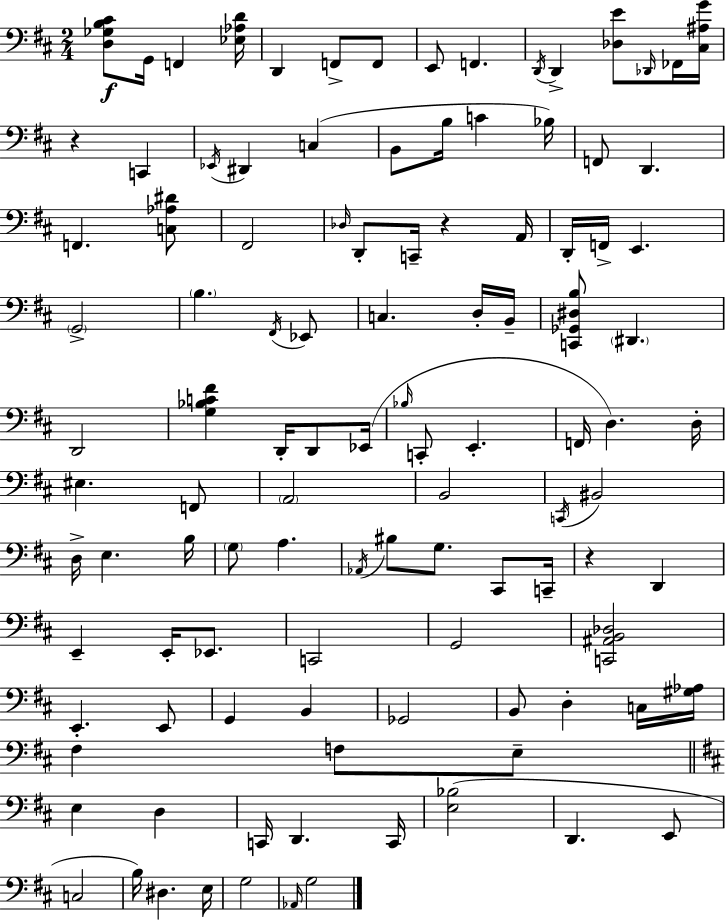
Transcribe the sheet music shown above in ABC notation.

X:1
T:
M:2/4
L:1/8
K:D clef=bass
!f![D,_G,B,C] =G,,/2 =F,,2 [_E,_A,D]/2 | D,,2 !accent!=F,, =F,, | E,, =F,,3 | {/D,,/2} !accent!D,,2 [_D,E] {_D,,/2} _F,,/2 [C,^A,G]/2 |
z2 =C,,2 | {/_E,,/2} ^D,,2 (=C,2 | B,, B,/2 =C2 _B,/2) | =F,, D,,3 |
=F,,3 [=C,_A,^D] | F,,4 | {_D,/2} .=D,, !tenuto!=C,,/2 z2 A,,/2 | .D,,/2 !accent!=F,,/2 E,,3 |
!accent!G,,4 | B,3 {/F,,/2} _E,, | =C,3 .D,/2 !tenuto!B,,/2 | [=C,,_G,,^D,B,] ^D,,3 |
D,,4 | [G,_B,=CF]2 .D,,/2 D,, (_E,,/2 | {_B,/2} .=C,, .E,,3 | =F,,/2 D,3) .D,/2 |
^E,3 =F,, | A,,4 | B,,4 | {/=C,,/2} ^B,,4 |
!accent!D,/2 E,3 B,/2 | G, A,3 | {/_A,,/2} ^B, G,3/2 C,, !tenuto!=C,,/2 | z2 D,,2 |
!tenuto!E,,2 .E,,/2 _E,,3/2 | =C,,4 | G,,4 | [=C,,^A,,B,,_D,]4 |
.E,,3 E,, | G,,2 B,,2 | _G,,4 | B,, .D,2 =C,/2 [^G,_A,]/2 |
F,2 =F, !tenuto!E, ||
K:D clef=bass
E,2 D,2 | =C,,/2 D,,3 =C,,/2 | ([E,_B,]4 | D,,3 E,, |
=C,4 | B,/2) ^D,3 E,/2 | G,4 | {_A,,/2} G,4 |]